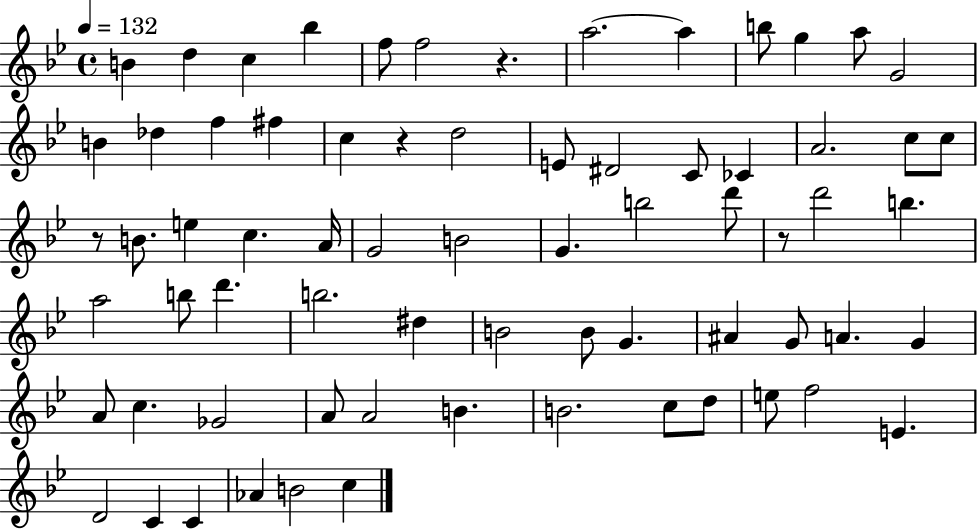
X:1
T:
M:C
L:1/8
Q:1/4=132
K:Bb
=B2 d2 c2 _b2 | f f4 z3 | a6- a2 | =b g2 a G4 |
=B2 _d2 f2 ^f2 | c2 z2 d4 | =E ^D4 C _C2 | A6 c c |
z =B3/2 =e2 c3 A/2 | G4 =B4 | G3 =b4 d' | z d'4 =b3 |
a4 =b d'3 | =b6 ^d2 | =B4 =B G3 | ^A2 G =A3 G2 |
A c3 _G4 | A A4 =B3 | =B6 c d | =e f4 =E3 |
D4 C2 C2 | _A2 =B4 c2 |]